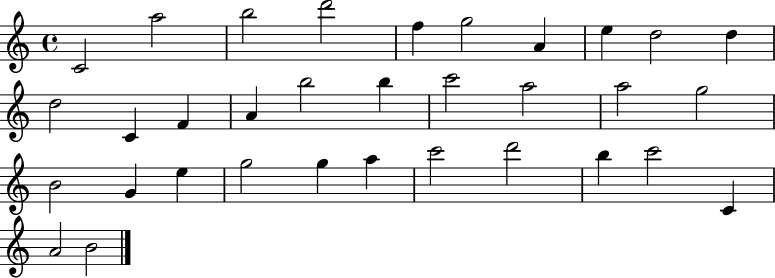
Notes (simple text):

C4/h A5/h B5/h D6/h F5/q G5/h A4/q E5/q D5/h D5/q D5/h C4/q F4/q A4/q B5/h B5/q C6/h A5/h A5/h G5/h B4/h G4/q E5/q G5/h G5/q A5/q C6/h D6/h B5/q C6/h C4/q A4/h B4/h